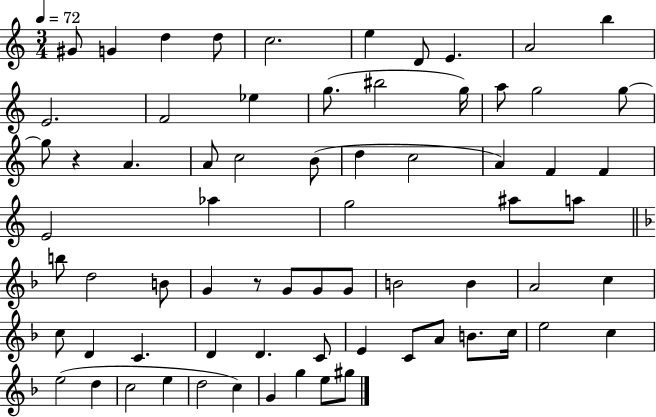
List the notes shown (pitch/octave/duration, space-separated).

G#4/e G4/q D5/q D5/e C5/h. E5/q D4/e E4/q. A4/h B5/q E4/h. F4/h Eb5/q G5/e. B#5/h G5/s A5/e G5/h G5/e G5/e R/q A4/q. A4/e C5/h B4/e D5/q C5/h A4/q F4/q F4/q E4/h Ab5/q G5/h A#5/e A5/e B5/e D5/h B4/e G4/q R/e G4/e G4/e G4/e B4/h B4/q A4/h C5/q C5/e D4/q C4/q. D4/q D4/q. C4/e E4/q C4/e A4/e B4/e. C5/s E5/h C5/q E5/h D5/q C5/h E5/q D5/h C5/q G4/q G5/q E5/e G#5/e